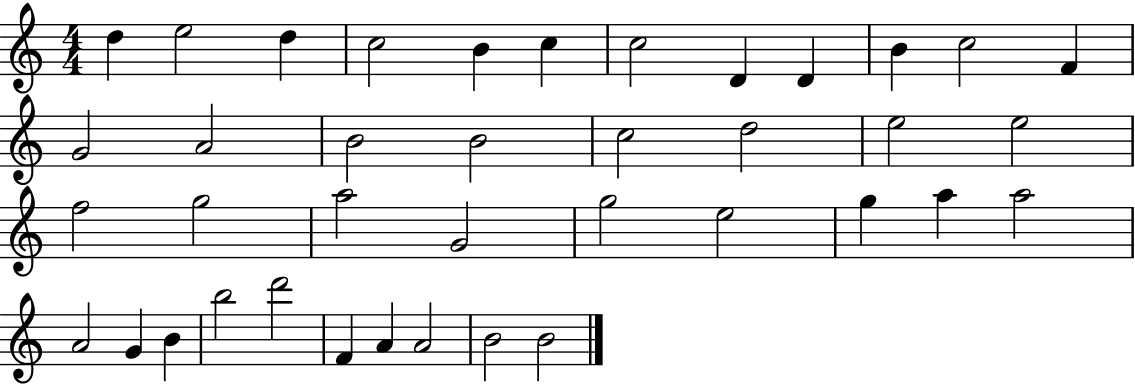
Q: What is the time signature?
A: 4/4